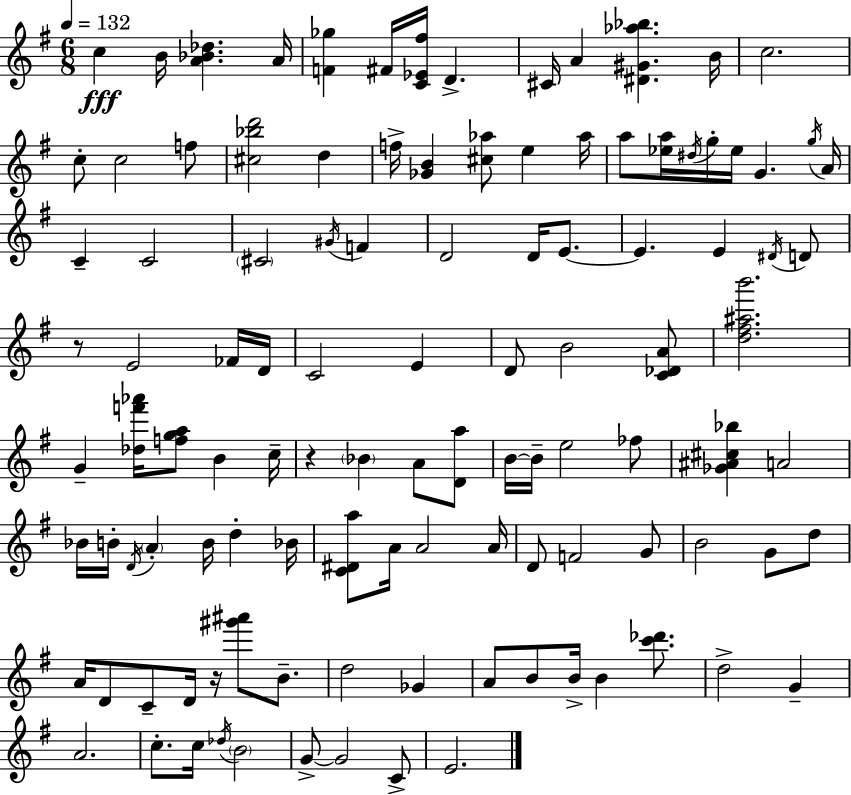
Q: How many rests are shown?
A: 3